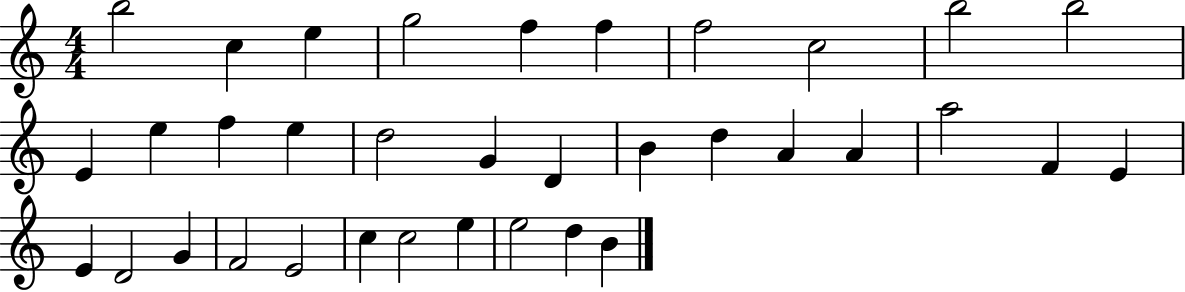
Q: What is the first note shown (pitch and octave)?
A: B5